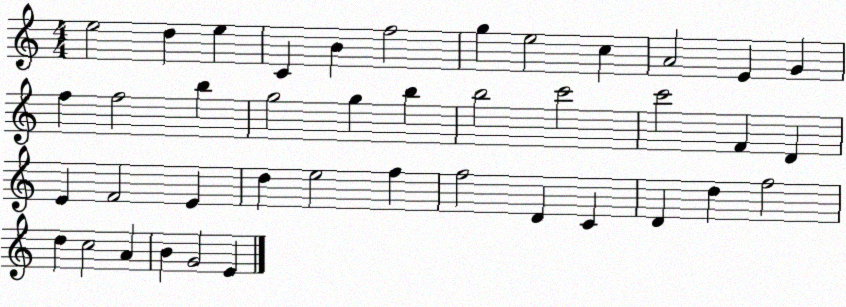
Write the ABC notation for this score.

X:1
T:
M:4/4
L:1/8
K:C
e4 d2 e2 | C2 B2 f4 | g2 e4 c2 | A4 E2 G2 |
f2 f4 b2 | g4 g2 b2 | b4 c'4 | c'4 F2 D2 |
E2 F4 E2 | d2 e4 f2 | f4 D2 C2 | D2 d2 f4 |
d2 c4 A2 | B2 G4 E2 |]